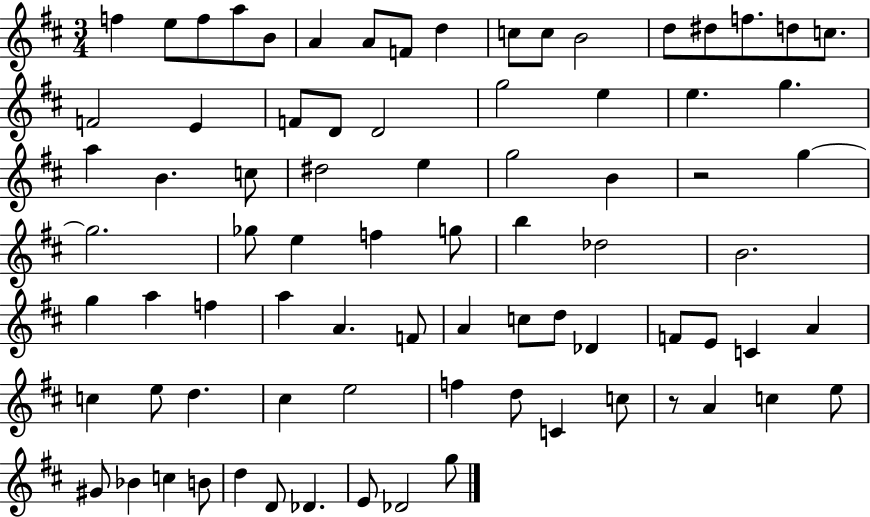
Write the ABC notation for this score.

X:1
T:
M:3/4
L:1/8
K:D
=f2 e =f a B | A2 A =F d2 | =c =c B4 | d ^d =f3/2 =d =c3/2 |
=F4 E2 | =F D D4 | g4 e2 | e3 g3 |
a2 B3 =c | ^d4 e2 | g4 B2 | z4 g2- |
g6 | _g e2 =f2 =g | b2 _d4 | B6 |
g2 a2 =f2 | a2 A3 =F | A2 =c d _D2 | =F E =C2 A2 |
=c2 e d3 | c2 e4 | =f2 d =C2 =c | z A2 =c2 e |
^G _B2 =c2 =B | d2 D _D3 | E _D4 g |]